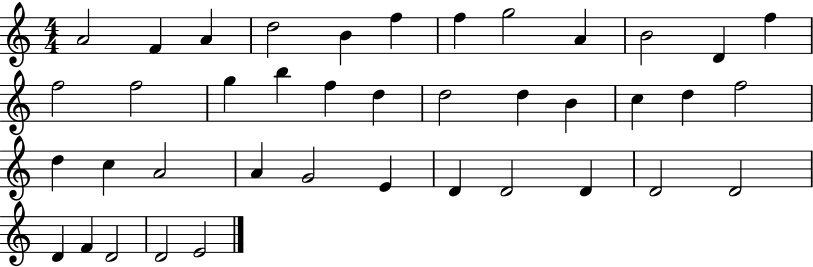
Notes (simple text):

A4/h F4/q A4/q D5/h B4/q F5/q F5/q G5/h A4/q B4/h D4/q F5/q F5/h F5/h G5/q B5/q F5/q D5/q D5/h D5/q B4/q C5/q D5/q F5/h D5/q C5/q A4/h A4/q G4/h E4/q D4/q D4/h D4/q D4/h D4/h D4/q F4/q D4/h D4/h E4/h